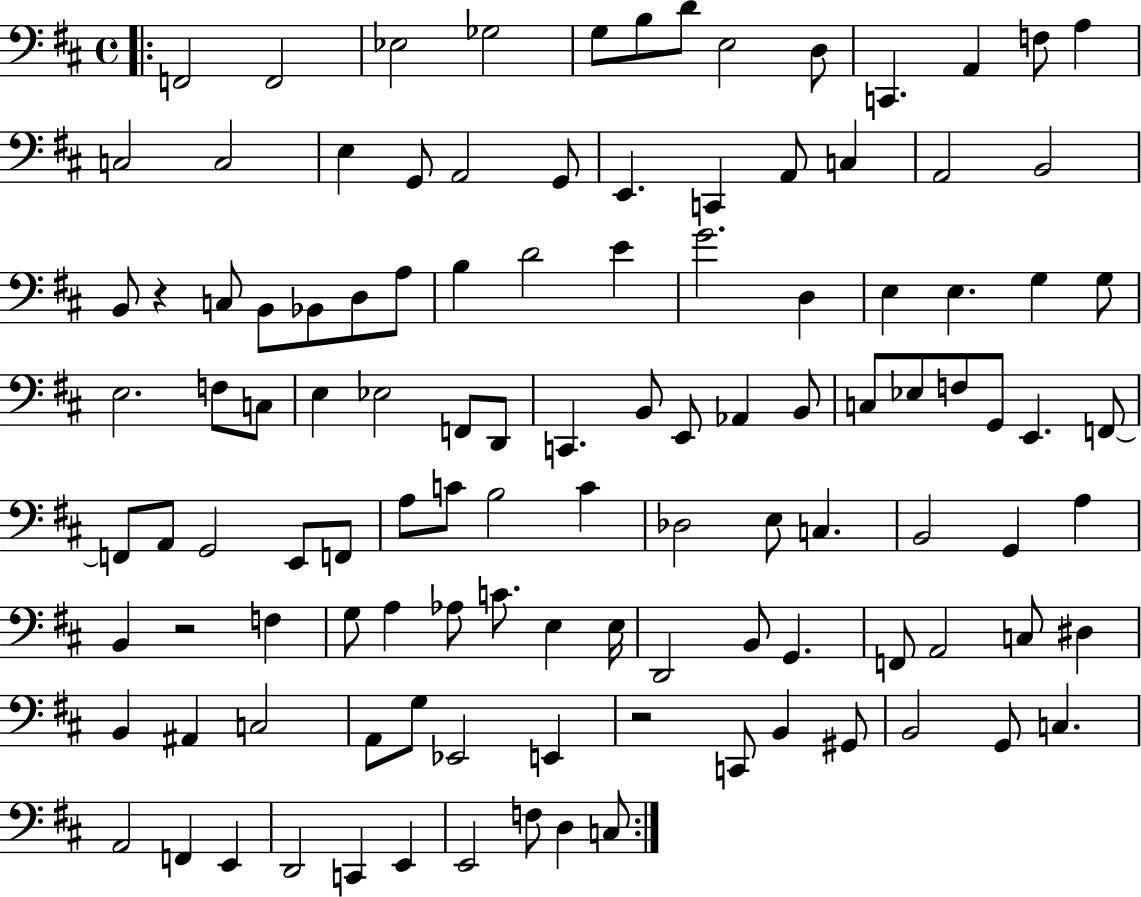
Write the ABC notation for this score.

X:1
T:
M:C
L:1/8
K:D clef=bass
|: =F,,4 =F,,4 | _E,4 _G,4 | G, B, D E,4 D, | =C,,3 A,,2 =F, A,2 |
=C,4 =C,4 | E,2 G,, A,,4 G,, | E,,3 =C,,2 A,, =C,2 | A,,4 B,,4 |
B,, z2 =C, B,, _B,, D, A, | B,2 D4 E2 | G6 D,2 | E,2 E,3 G,2 G, |
E,6 =F, =C, | E,2 _E,4 =F,, D,, | =C,,3 B,, E,, _A,,2 B,, | =C, _E, =F, G,, =E,,3 =F,,- |
=F,, A,, G,,4 E,, =F,, | A, =C B,4 =C2 | _D,4 E, =C,3 | B,,4 G,,2 A,2 |
B,,2 z4 =F,2 | G, A,2 _A, =C3/2 E,2 E,/2 | D,,4 B,, G,,3 | =F,, A,,4 =C, ^D,2 |
B,,2 ^A,,2 =C,4 | A,, G, _E,,4 =E,,2 | z4 =C,, B,,2 ^G,, | B,,4 G,, =C,3 |
A,,4 =F,,2 E,,2 | D,,4 =C,,2 E,,2 | E,,4 =F, D,2 =C, :|